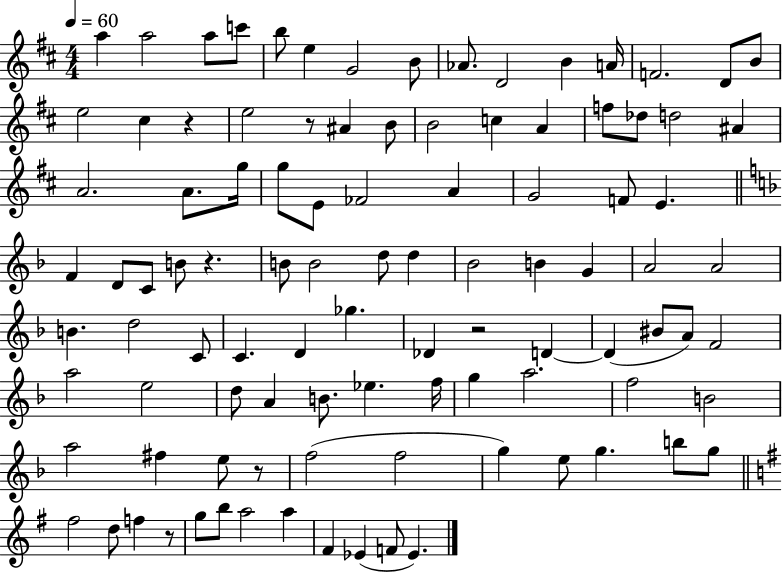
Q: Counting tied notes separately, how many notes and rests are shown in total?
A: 100